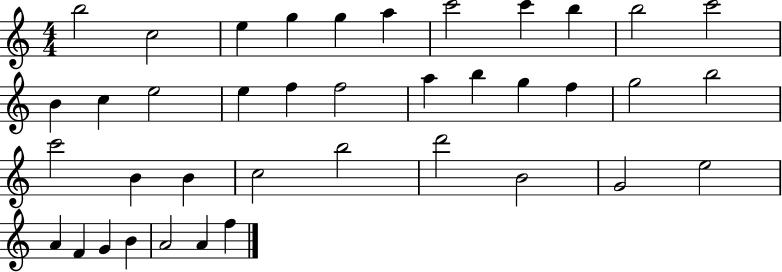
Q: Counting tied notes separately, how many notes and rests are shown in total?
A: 39